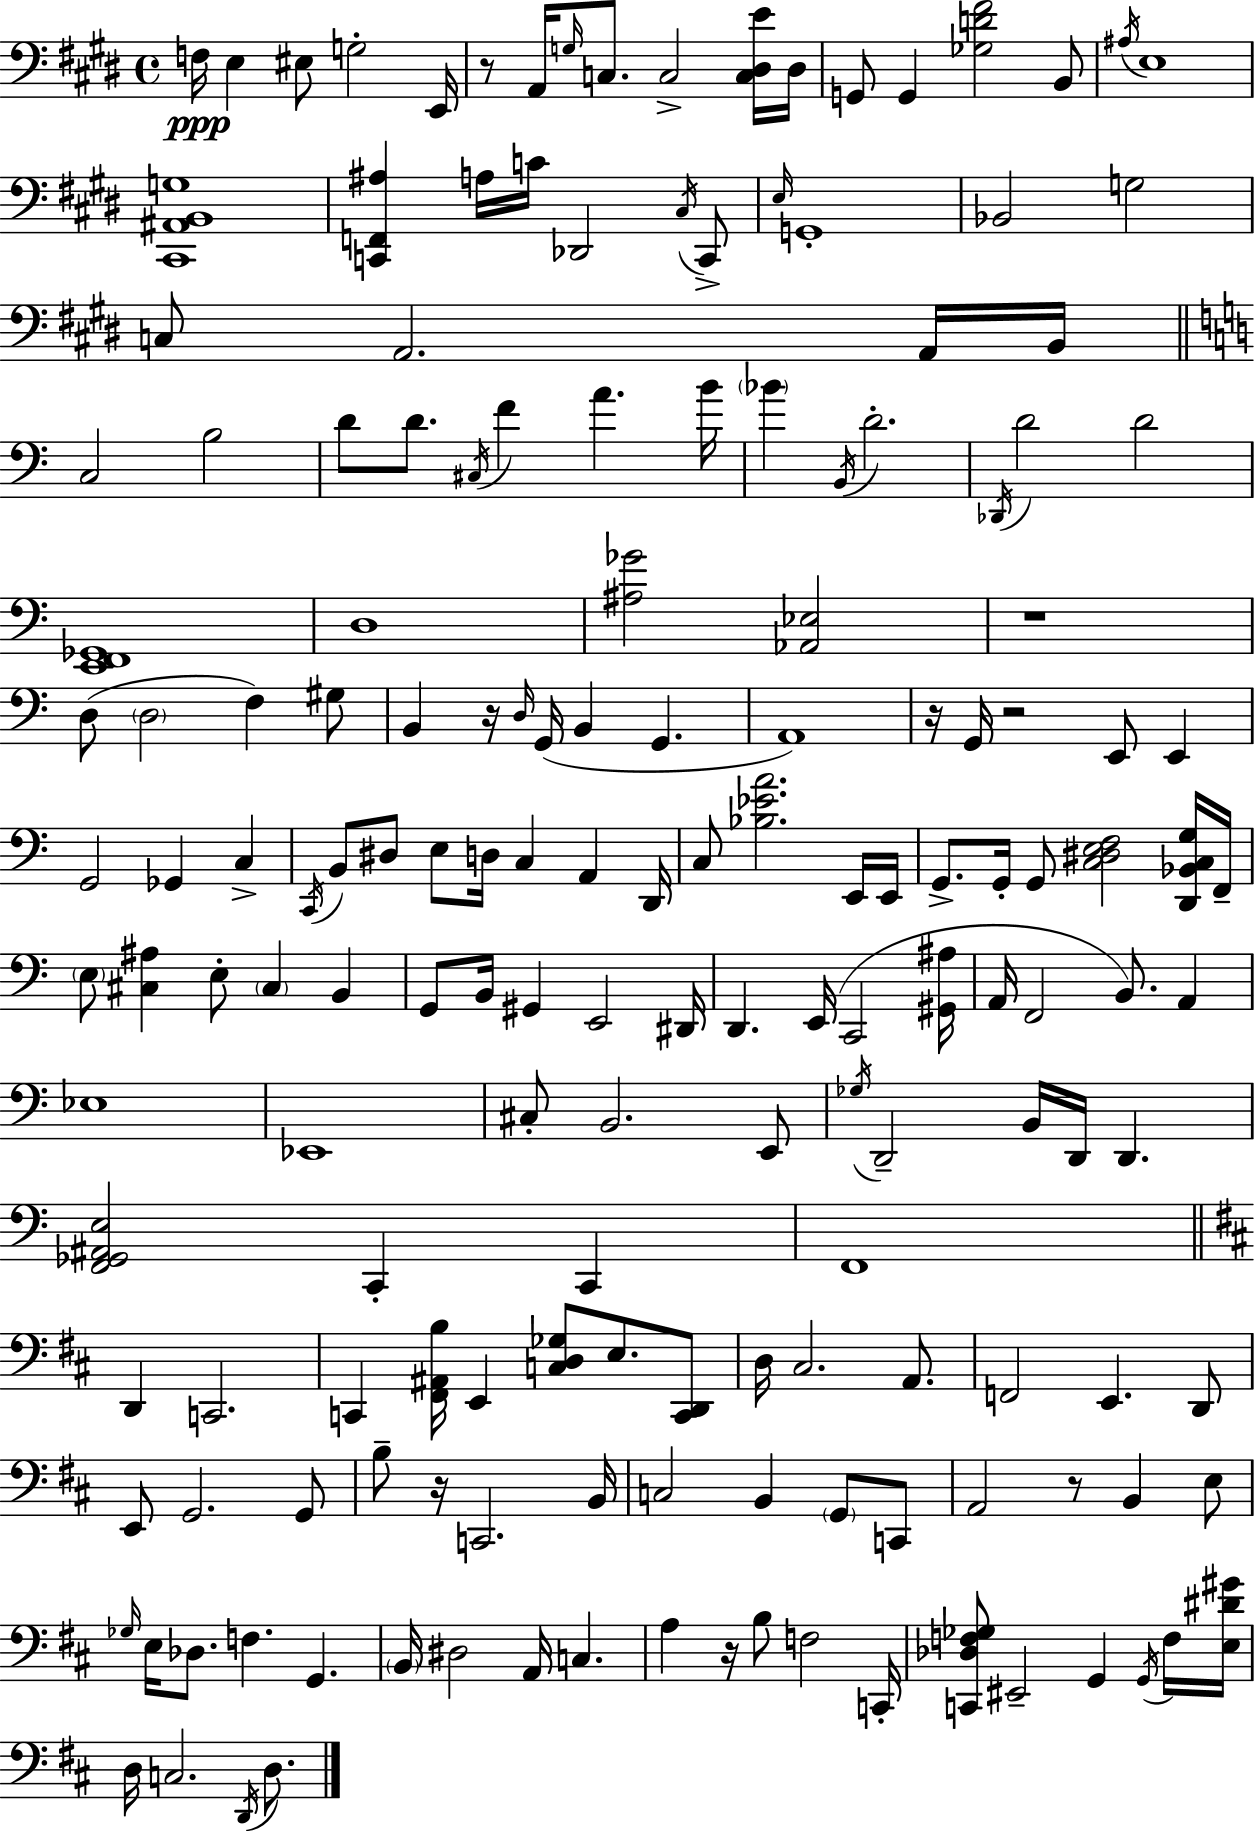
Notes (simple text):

F3/s E3/q E#3/e G3/h E2/s R/e A2/s {G3/s} C3/e. C3/h [C3,D#3,E4]/s D#3/s G2/e G2/q [Gb3,D4,F#4]/h B2/e {A#3/s} E3/w [C#2,A#2,B2,G3]/w [C2,F2,A#3]/q A3/s C4/s Db2/h {C#3/s} C2/e {E3/s} G2/w Bb2/h G3/h C3/e A2/h. A2/s B2/s C3/h B3/h D4/e D4/e. {C#3/s} F4/q A4/q. B4/s Bb4/q {B2/s} D4/h. {Db2/s} D4/h D4/h [E2,F2,Gb2]/w D3/w [A#3,Gb4]/h [Ab2,Eb3]/h R/w D3/e D3/h F3/q G#3/e B2/q R/s {D3/s} G2/s B2/q G2/q. A2/w R/s G2/s R/h E2/e E2/q G2/h Gb2/q C3/q {C2/s} B2/e D#3/e E3/e D3/s C3/q A2/q D2/s C3/e [Bb3,Eb4,A4]/h. E2/s E2/s G2/e. G2/s G2/e [C3,D#3,E3,F3]/h [D2,Bb2,C3,G3]/s F2/s E3/e [C#3,A#3]/q E3/e C#3/q B2/q G2/e B2/s G#2/q E2/h D#2/s D2/q. E2/s C2/h [G#2,A#3]/s A2/s F2/h B2/e. A2/q Eb3/w Eb2/w C#3/e B2/h. E2/e {Gb3/s} D2/h B2/s D2/s D2/q. [F2,Gb2,A#2,E3]/h C2/q C2/q F2/w D2/q C2/h. C2/q [F#2,A#2,B3]/s E2/q [C3,D3,Gb3]/e E3/e. [C2,D2]/e D3/s C#3/h. A2/e. F2/h E2/q. D2/e E2/e G2/h. G2/e B3/e R/s C2/h. B2/s C3/h B2/q G2/e C2/e A2/h R/e B2/q E3/e {Gb3/s} E3/s Db3/e. F3/q. G2/q. B2/s D#3/h A2/s C3/q. A3/q R/s B3/e F3/h C2/s [C2,Db3,F3,Gb3]/e E#2/h G2/q {G2/s} F3/s [E3,D#4,G#4]/s D3/s C3/h. {D2/s} D3/e.